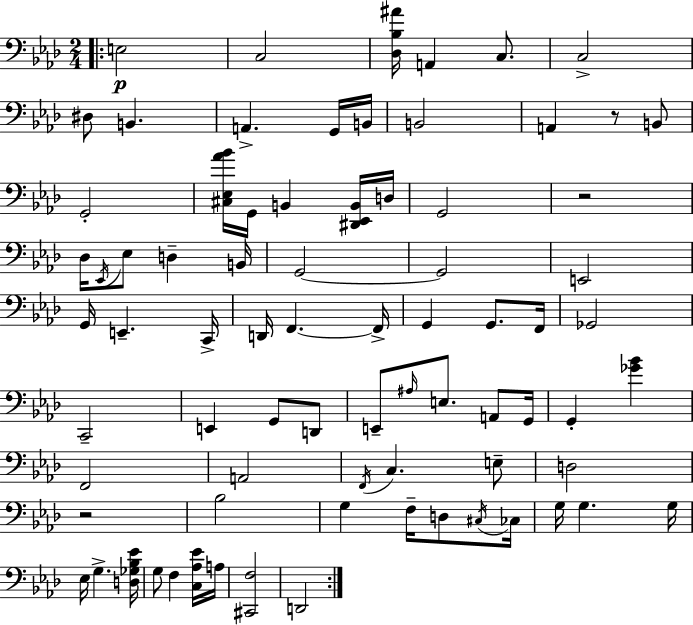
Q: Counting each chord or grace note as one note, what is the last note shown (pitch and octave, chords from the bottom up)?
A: D2